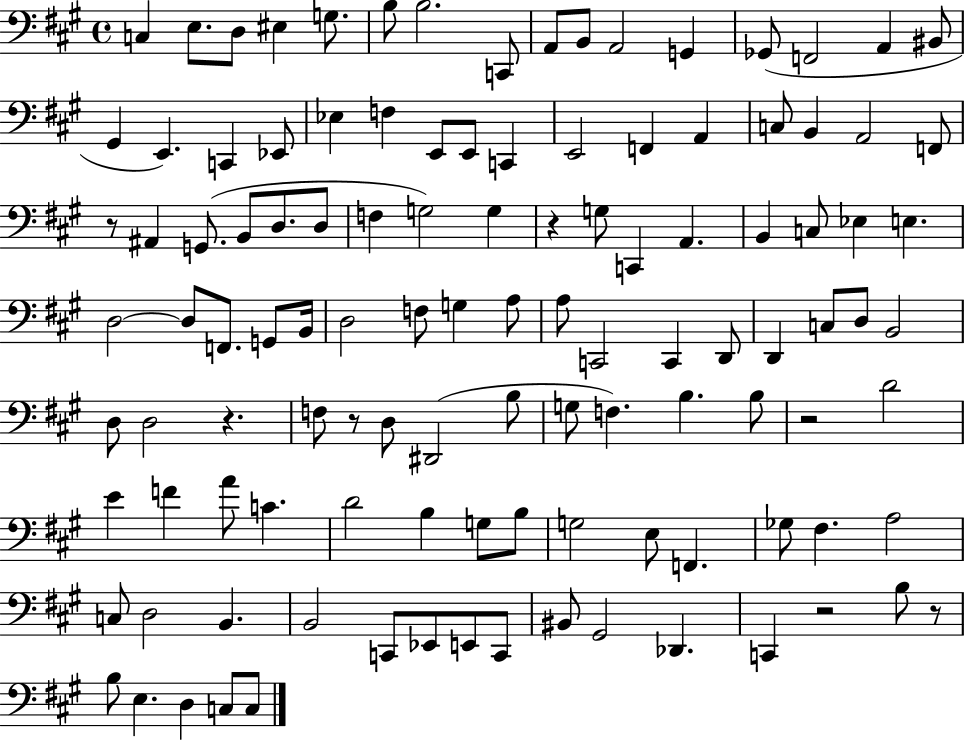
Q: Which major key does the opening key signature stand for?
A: A major